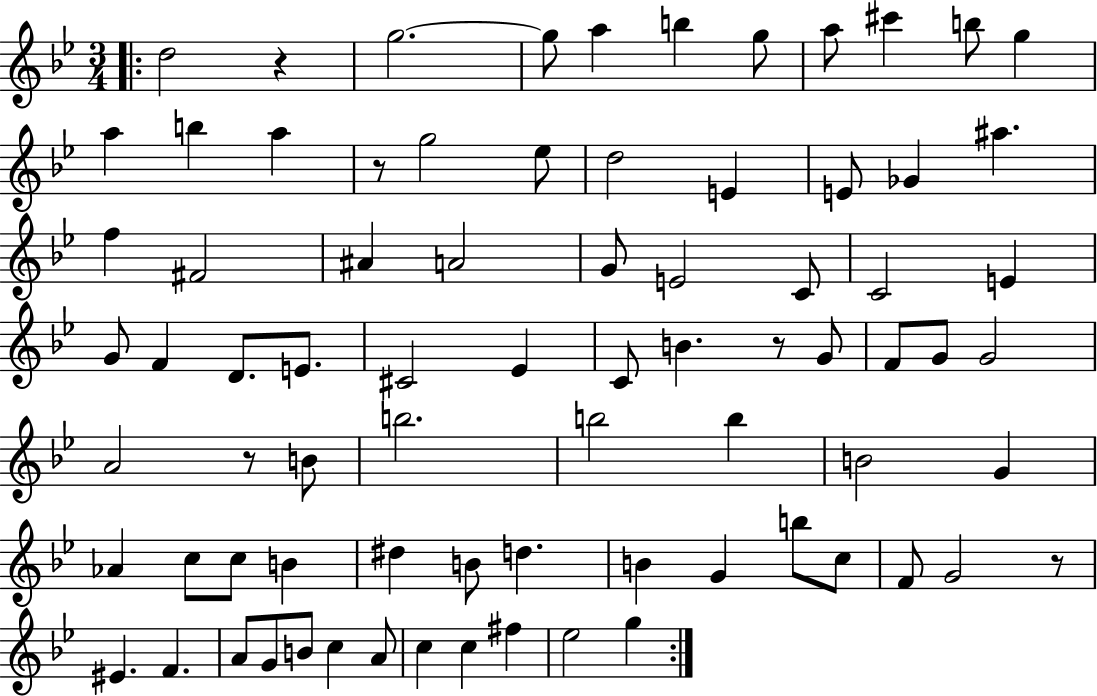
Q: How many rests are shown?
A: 5